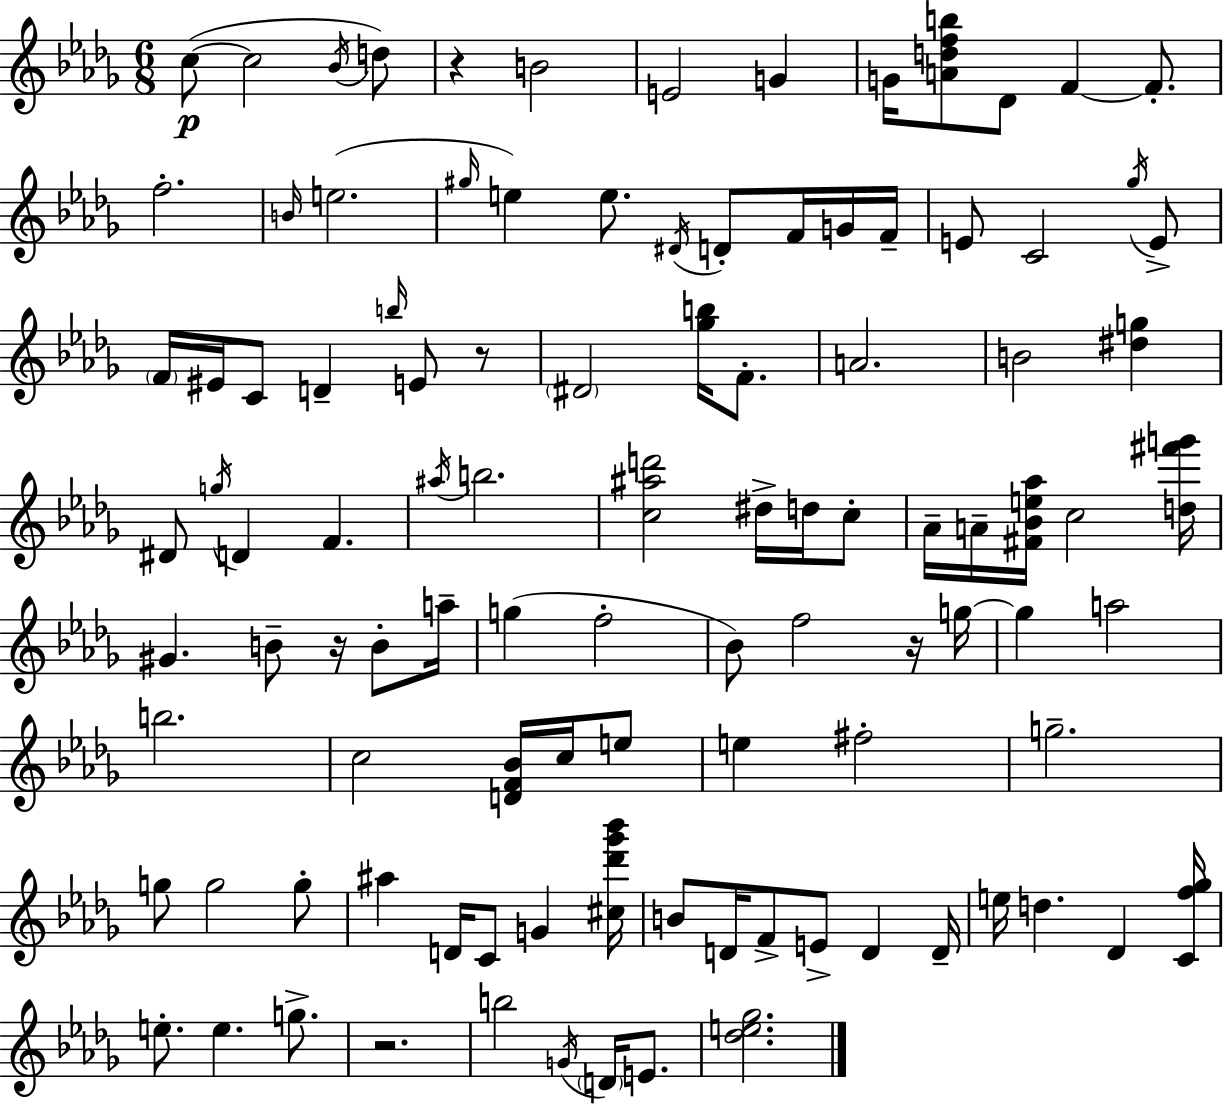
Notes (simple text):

C5/e C5/h {Bb4/s} D5/e R/q B4/h E4/h G4/q G4/s [A4,D5,F5,B5]/e Db4/e F4/q F4/e. F5/h. {B4/s} E5/h. {G#5/s} E5/q E5/e. {D#4/s} D4/e F4/s G4/s F4/s E4/e C4/h {Gb5/s} E4/e F4/s E#4/s C4/e D4/q {B5/s} E4/e R/e D#4/h [Gb5,B5]/s F4/e. A4/h. B4/h [D#5,G5]/q D#4/e {G5/s} D4/q F4/q. {A#5/s} B5/h. [C5,A#5,D6]/h D#5/s D5/s C5/e Ab4/s A4/s [F#4,Bb4,E5,Ab5]/s C5/h [D5,F#6,G6]/s G#4/q. B4/e R/s B4/e A5/s G5/q F5/h Bb4/e F5/h R/s G5/s G5/q A5/h B5/h. C5/h [D4,F4,Bb4]/s C5/s E5/e E5/q F#5/h G5/h. G5/e G5/h G5/e A#5/q D4/s C4/e G4/q [C#5,Db6,Gb6,Bb6]/s B4/e D4/s F4/e E4/e D4/q D4/s E5/s D5/q. Db4/q [C4,F5,Gb5]/s E5/e. E5/q. G5/e. R/h. B5/h {G4/s} D4/s E4/e. [Db5,E5,Gb5]/h.